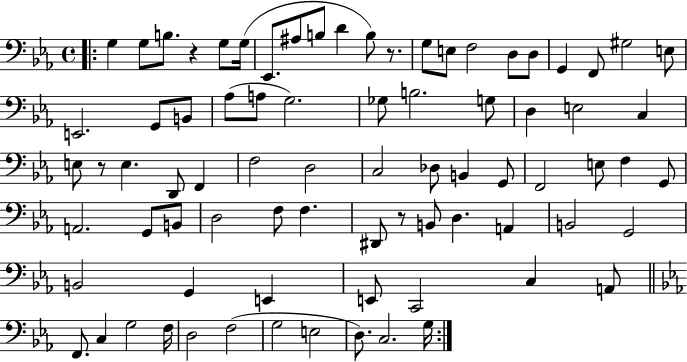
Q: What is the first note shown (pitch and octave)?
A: G3